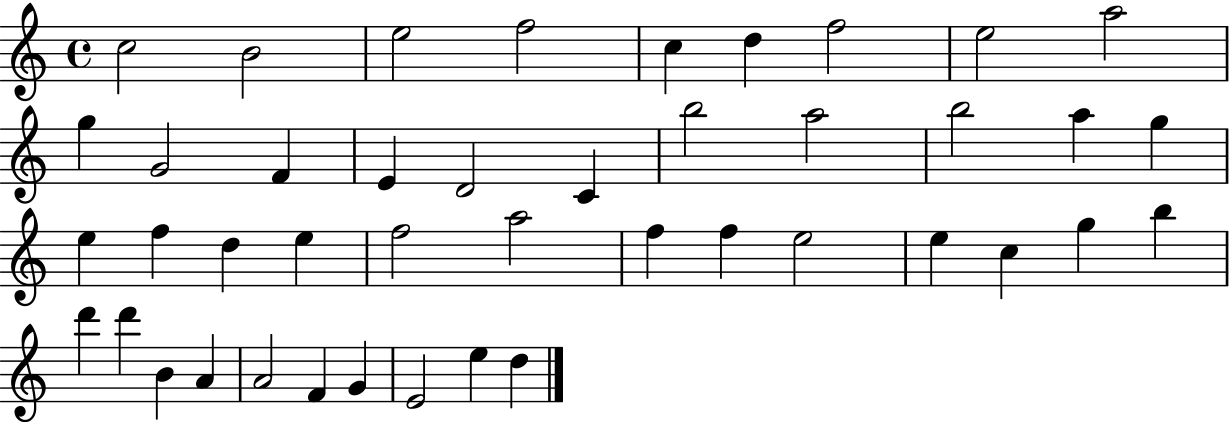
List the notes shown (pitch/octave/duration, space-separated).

C5/h B4/h E5/h F5/h C5/q D5/q F5/h E5/h A5/h G5/q G4/h F4/q E4/q D4/h C4/q B5/h A5/h B5/h A5/q G5/q E5/q F5/q D5/q E5/q F5/h A5/h F5/q F5/q E5/h E5/q C5/q G5/q B5/q D6/q D6/q B4/q A4/q A4/h F4/q G4/q E4/h E5/q D5/q